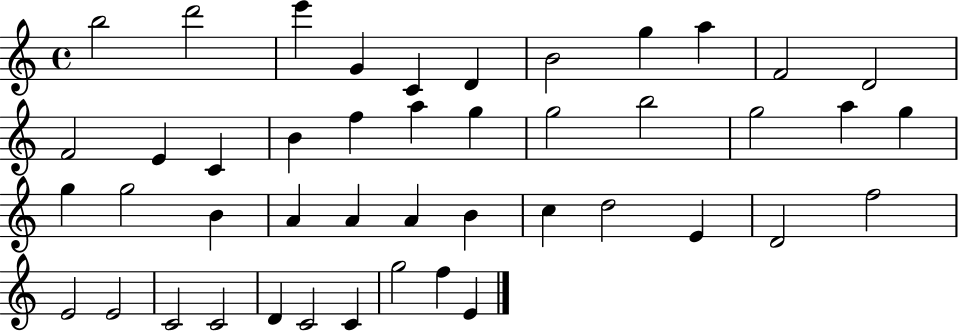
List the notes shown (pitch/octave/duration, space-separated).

B5/h D6/h E6/q G4/q C4/q D4/q B4/h G5/q A5/q F4/h D4/h F4/h E4/q C4/q B4/q F5/q A5/q G5/q G5/h B5/h G5/h A5/q G5/q G5/q G5/h B4/q A4/q A4/q A4/q B4/q C5/q D5/h E4/q D4/h F5/h E4/h E4/h C4/h C4/h D4/q C4/h C4/q G5/h F5/q E4/q